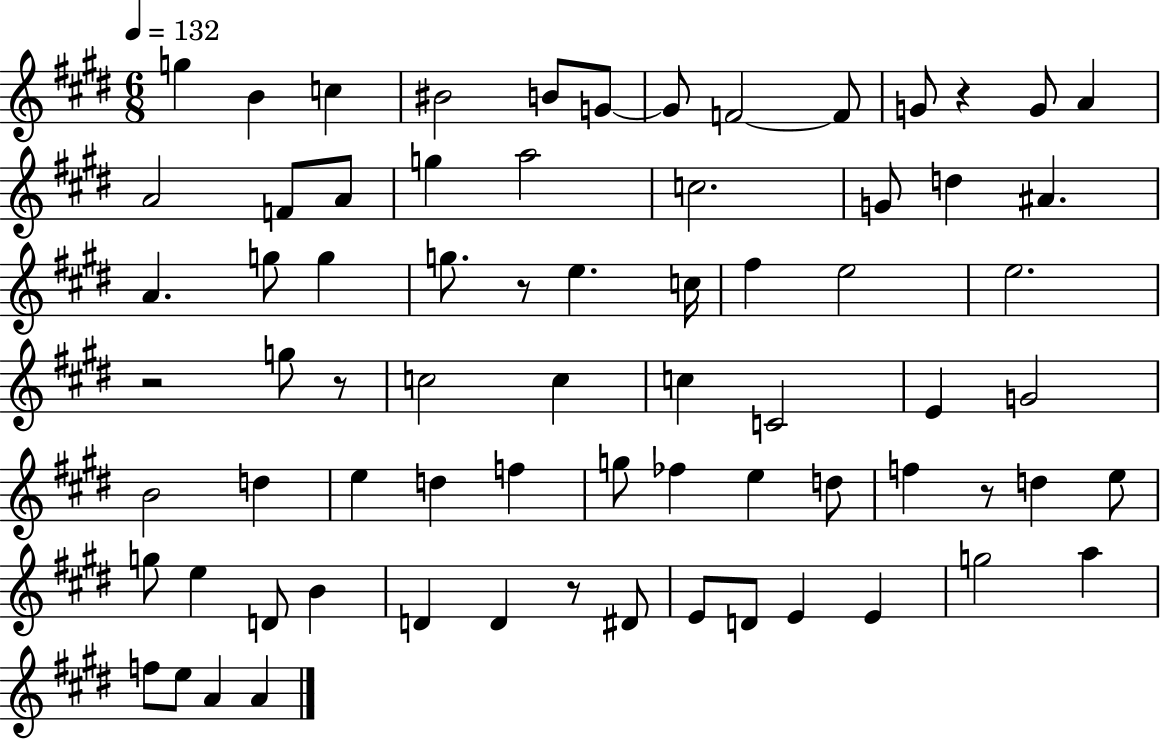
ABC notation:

X:1
T:
M:6/8
L:1/8
Q:1/4=132
K:E
=g2 B2 =c2 | ^B4 =B =G- | =G =F4- =F | =G z2 =G A2 |
A4 =F A | =g2 a4 | =c6 | =G =d2 ^A3 |
A3 =g =g2 | =g3/2 z e3 =c/2 | f2 e4 | e6 |
z4 =g z | =c4 =c2 | =c2 =C4 | E2 =G4 |
B4 =d2 | e2 =d2 =f2 | =g _f2 e2 =d | =f2 z =d2 e |
=g e2 =D B2 | =D2 =D2 z ^D | E =D E2 E2 | =g4 a2 |
=f e A2 A2 |]